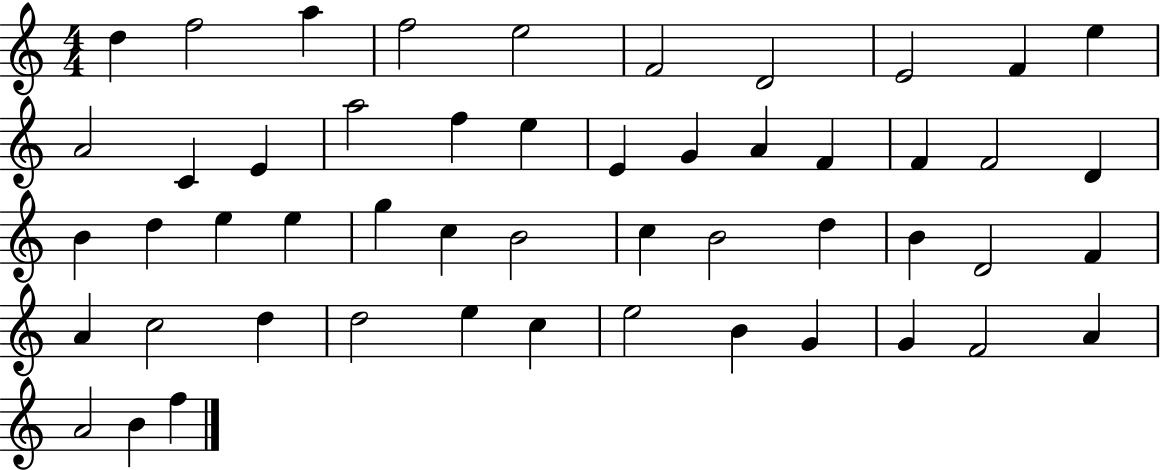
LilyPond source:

{
  \clef treble
  \numericTimeSignature
  \time 4/4
  \key c \major
  d''4 f''2 a''4 | f''2 e''2 | f'2 d'2 | e'2 f'4 e''4 | \break a'2 c'4 e'4 | a''2 f''4 e''4 | e'4 g'4 a'4 f'4 | f'4 f'2 d'4 | \break b'4 d''4 e''4 e''4 | g''4 c''4 b'2 | c''4 b'2 d''4 | b'4 d'2 f'4 | \break a'4 c''2 d''4 | d''2 e''4 c''4 | e''2 b'4 g'4 | g'4 f'2 a'4 | \break a'2 b'4 f''4 | \bar "|."
}